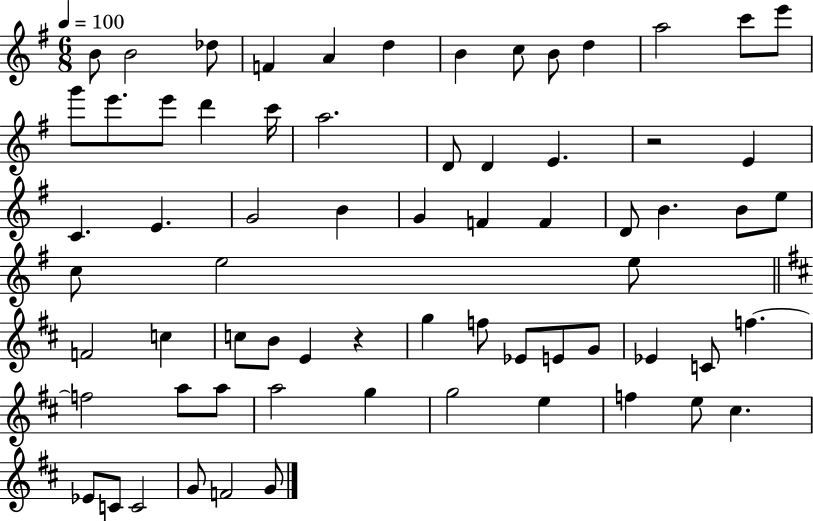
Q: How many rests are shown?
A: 2